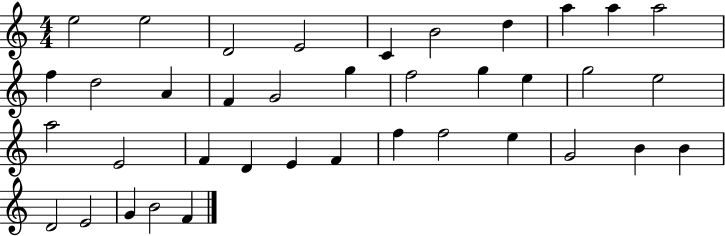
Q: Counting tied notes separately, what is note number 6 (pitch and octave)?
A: B4